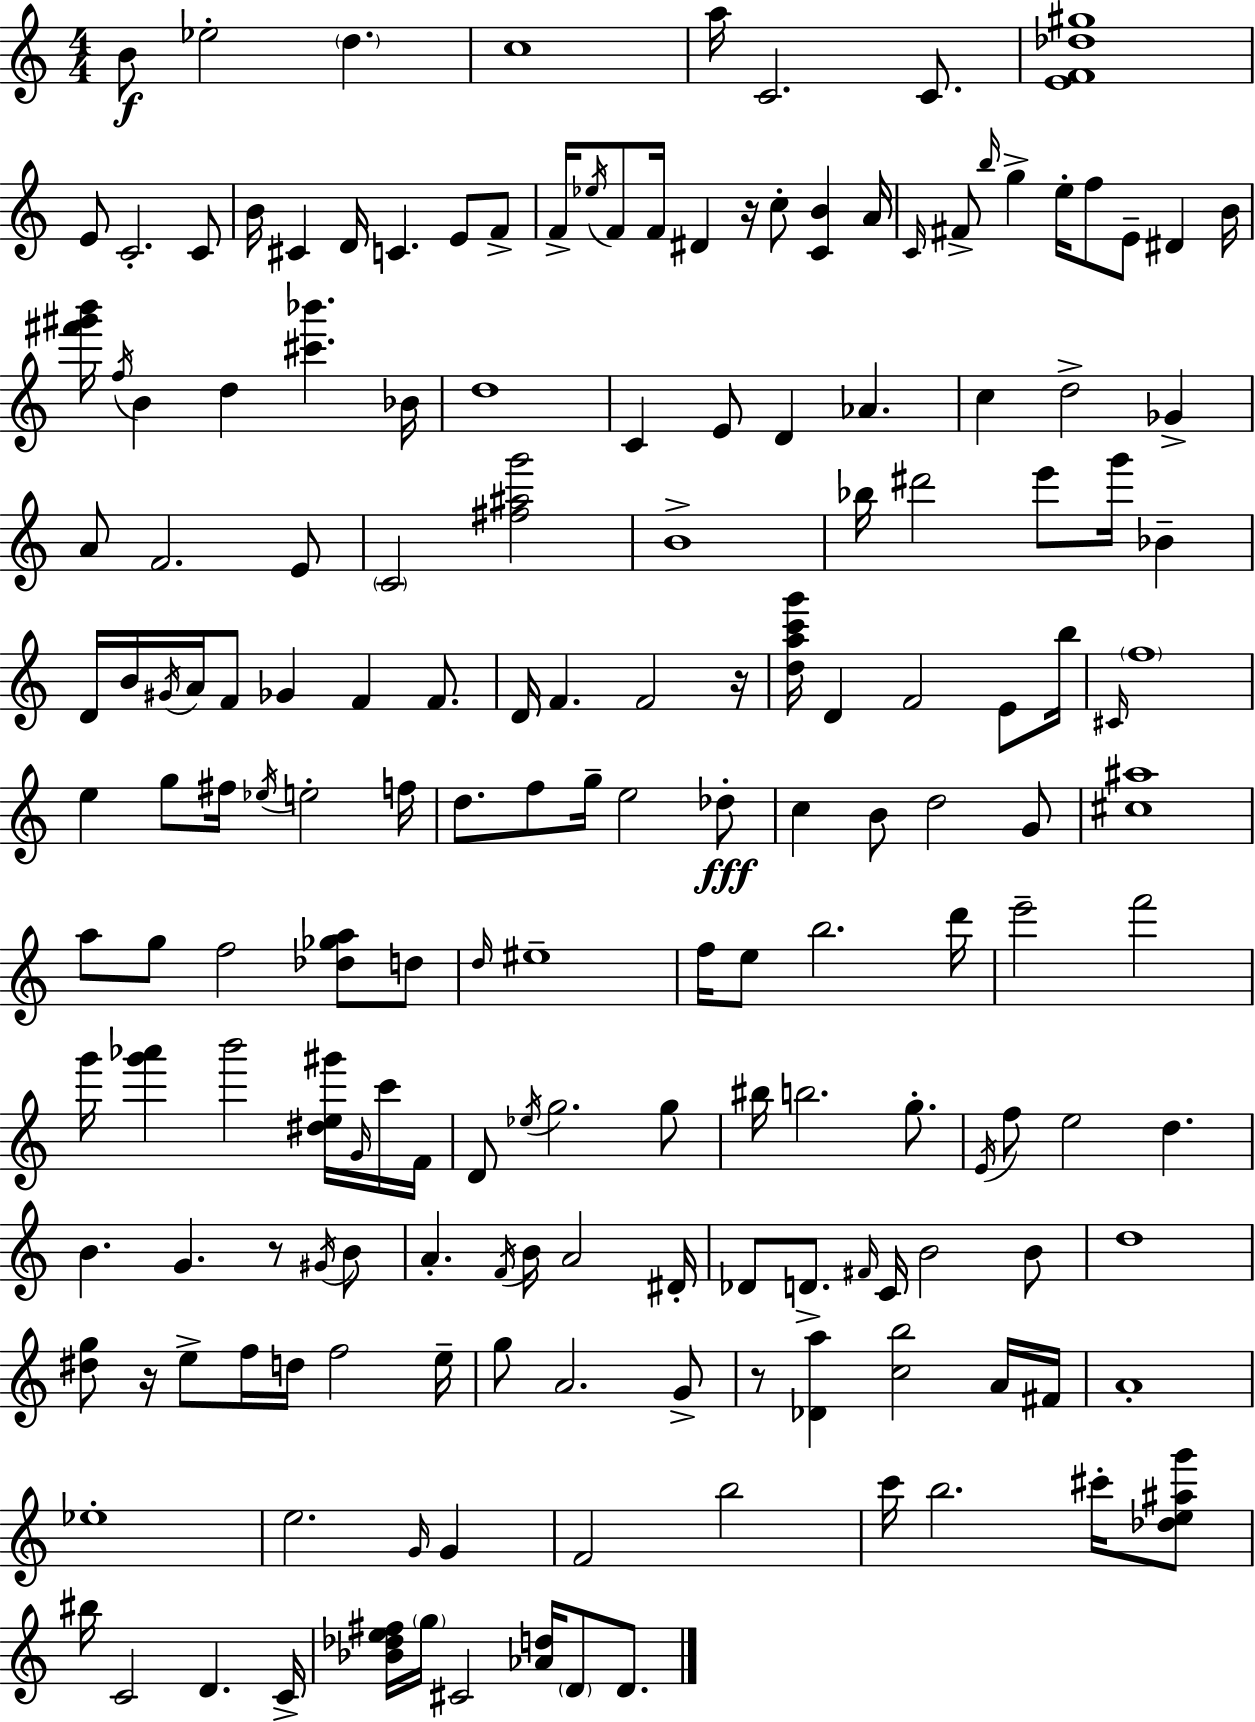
B4/e Eb5/h D5/q. C5/w A5/s C4/h. C4/e. [E4,F4,Db5,G#5]/w E4/e C4/h. C4/e B4/s C#4/q D4/s C4/q. E4/e F4/e F4/s {Eb5/s} F4/e F4/s D#4/q R/s C5/e [C4,B4]/q A4/s {C4/s} F#4/e {B5/s} G5/q E5/s F5/e E4/e D#4/q B4/s [F#6,G#6,B6]/s {F5/s} B4/q D5/q [C#6,Bb6]/q. Bb4/s D5/w C4/q E4/e D4/q Ab4/q. C5/q D5/h Gb4/q A4/e F4/h. E4/e C4/h [F#5,A#5,G6]/h B4/w Bb5/s D#6/h E6/e G6/s Bb4/q D4/s B4/s {G#4/s} A4/s F4/e Gb4/q F4/q F4/e. D4/s F4/q. F4/h R/s [D5,A5,C6,G6]/s D4/q F4/h E4/e B5/s {C#4/s} F5/w E5/q G5/e F#5/s {Eb5/s} E5/h F5/s D5/e. F5/e G5/s E5/h Db5/e C5/q B4/e D5/h G4/e [C#5,A#5]/w A5/e G5/e F5/h [Db5,Gb5,A5]/e D5/e {D5/s} E#5/w F5/s E5/e B5/h. D6/s E6/h F6/h G6/s [G6,Ab6]/q B6/h [D#5,E5,G#6]/s {G4/s} C6/s F4/s D4/e {Eb5/s} G5/h. G5/e B#5/s B5/h. G5/e. {E4/s} F5/e E5/h D5/q. B4/q. G4/q. R/e {G#4/s} B4/e A4/q. {F4/s} B4/s A4/h D#4/s Db4/e D4/e. {F#4/s} C4/s B4/h B4/e D5/w [D#5,G5]/e R/s E5/e F5/s D5/s F5/h E5/s G5/e A4/h. G4/e R/e [Db4,A5]/q [C5,B5]/h A4/s F#4/s A4/w Eb5/w E5/h. {G4/s} G4/q F4/h B5/h C6/s B5/h. C#6/s [Db5,E5,A#5,G6]/e B#5/s C4/h D4/q. C4/s [Bb4,Db5,E5,F#5]/s G5/s C#4/h [Ab4,D5]/s D4/e D4/e.